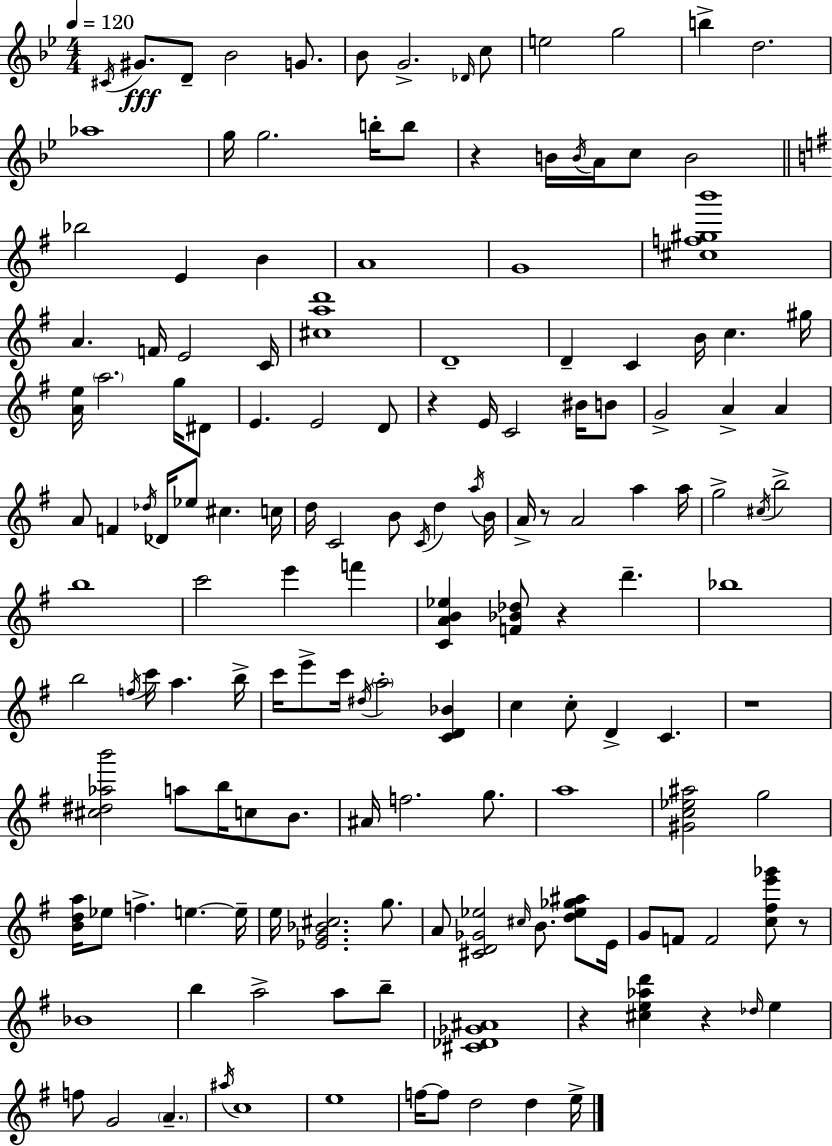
X:1
T:
M:4/4
L:1/8
Q:1/4=120
K:Gm
{/^C/2} !fff!^G3/2 !tenuto!D B4 =G3/2 | B !accent!G6 {_D/2} c | =e4 g4 | !accent!=b2 d6 |
_a8 | g/2 g6 .=b/2 =b | z2 =B/2 {/=B/2} A/2 c =B4 ||
K:G
_b4 E2 =B2 | A8 | G8 | [^c=f^gb']8 |
A3 =F/2 E4 C/2 | [^cad']8 | !tenuto!D8 | !tenuto!D2 C2 B/2 c3 ^g/2 |
[Ae]/2 a6 g/2 ^D | E3 E4 D | z2 E/2 C4 ^B/2 =B | !accent!G4 !accent!A2 A2 |
A =F2 {/_d/2} _D/2 _e ^c3 =c/2 | d/2 C4 B {/C/2} d2 {/a/2} B/2 | !accent!A/2 z A4 a2 a/2 | !accent!g4 {/^c/2} !accent!b4 |
b8 | c'4 e'2 =f'2 | [CAB_e]2 [=F_B_d] z2 !tenuto!=d'3 | _b8 |
b4 {/=f/2} c'/2 a3 !accent!b/2 | c'/2 !accent!e' c'/2 {/^d/2} .a4 [C=D_B]2 | c2 .c !accent!D2 C3 | z8 |
[^c^d_ab']4 =a b/2 =c B3/2 | ^A/2 =f6 g3/2 | a8 | [^Gc_e^a]4 =g4 |
[Bda]/2 _e !accent!=f3 =e3- !tenuto!=e/2 | e/2 [_EG_B^c]6 g3/2 | A [^CD_G_e]4 {^c/2} B3/2 [d_e_g^a] =E/2 | G =F =F4 [c^fe'_g'] z |
_B8 | b2 !accent!a4 a !tenuto!b | [^C_D_G^A]8 | z2 [^ce_ad']2 z2 {_d/2} e2 |
=f G4 !tenuto!A3 | {/^a/2} c8 | e8 | =f/2- =f d4 d2 !accent!e/2 |]